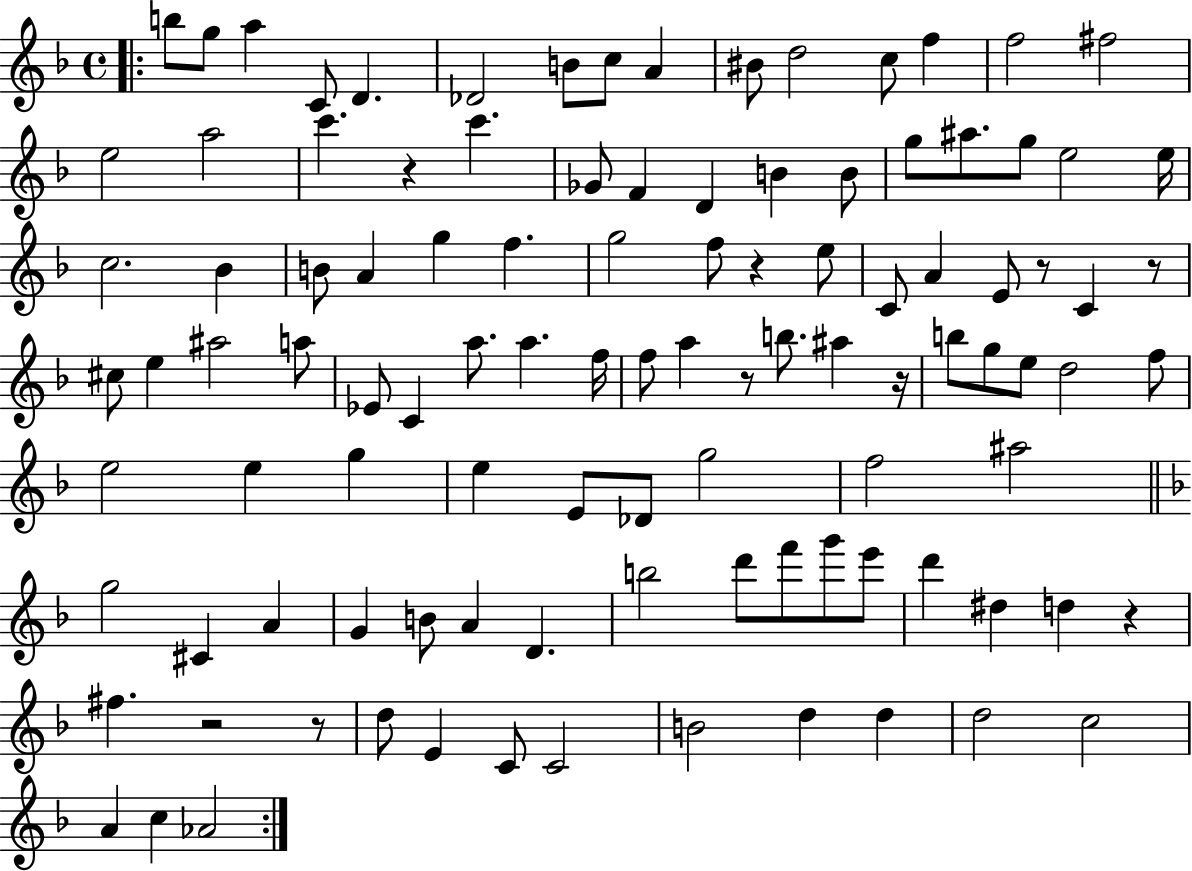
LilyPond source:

{
  \clef treble
  \time 4/4
  \defaultTimeSignature
  \key f \major
  \repeat volta 2 { \bar ".|:" b''8 g''8 a''4 c'8 d'4. | des'2 b'8 c''8 a'4 | bis'8 d''2 c''8 f''4 | f''2 fis''2 | \break e''2 a''2 | c'''4. r4 c'''4. | ges'8 f'4 d'4 b'4 b'8 | g''8 ais''8. g''8 e''2 e''16 | \break c''2. bes'4 | b'8 a'4 g''4 f''4. | g''2 f''8 r4 e''8 | c'8 a'4 e'8 r8 c'4 r8 | \break cis''8 e''4 ais''2 a''8 | ees'8 c'4 a''8. a''4. f''16 | f''8 a''4 r8 b''8. ais''4 r16 | b''8 g''8 e''8 d''2 f''8 | \break e''2 e''4 g''4 | e''4 e'8 des'8 g''2 | f''2 ais''2 | \bar "||" \break \key d \minor g''2 cis'4 a'4 | g'4 b'8 a'4 d'4. | b''2 d'''8 f'''8 g'''8 e'''8 | d'''4 dis''4 d''4 r4 | \break fis''4. r2 r8 | d''8 e'4 c'8 c'2 | b'2 d''4 d''4 | d''2 c''2 | \break a'4 c''4 aes'2 | }
}